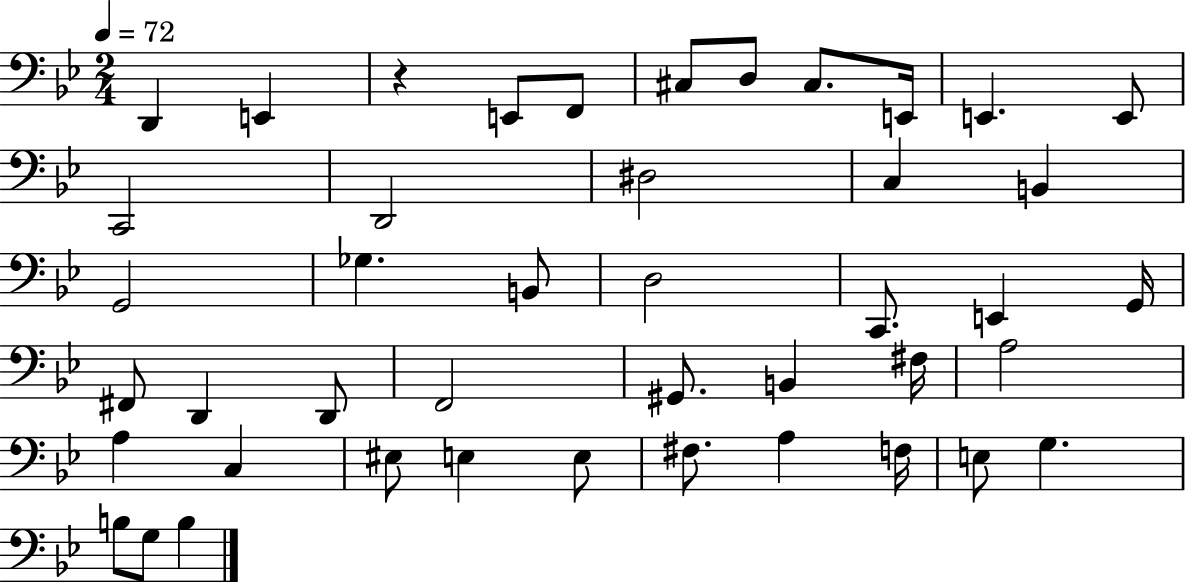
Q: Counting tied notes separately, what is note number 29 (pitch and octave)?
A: F#3